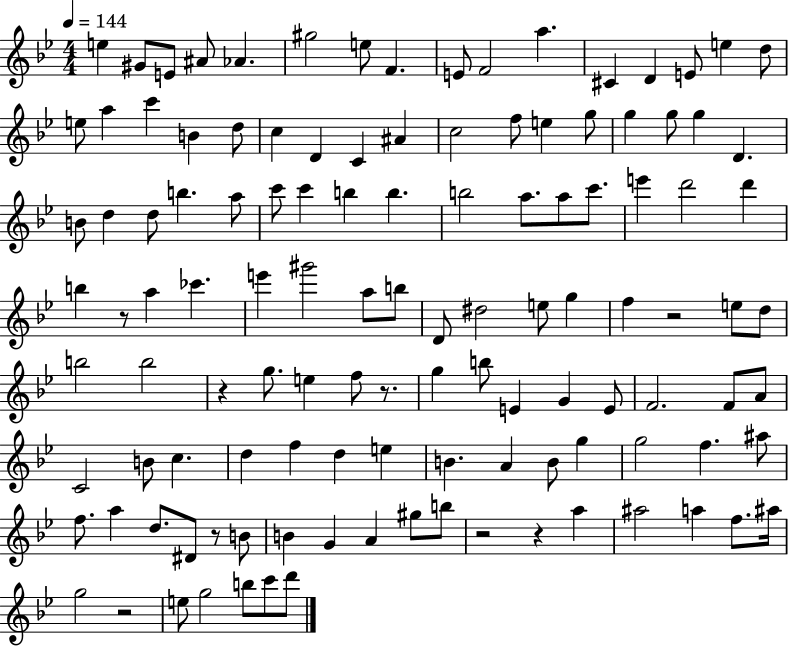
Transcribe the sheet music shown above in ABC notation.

X:1
T:
M:4/4
L:1/8
Q:1/4=144
K:Bb
=e2 ^G =E ^A _A3 | ^g4 =e F3 | =E F4 a3 | ^C2 D2 =E =e2 d |
=e a2 c'2 =B2 d | c2 D2 C2 ^A2 | c4 f =e2 g | g2 g g2 D3 |
=B d2 d =b3 a | c' c'2 =b2 =b3 | =b4 a3/2 a c'3/2 | =e'2 d'4 d'2 |
=b2 z a2 _c'3 | =e'2 ^g'4 a =b | D ^d4 =e g2 | f2 z4 =e d |
=b4 =b4 | z2 g3/2 =e2 f z3/2 | g2 =b =E2 G2 =E | F6 F A |
C4 =B c3 | d2 f2 d2 =e2 | =B3 A2 =B g2 | g4 f3 ^a |
f3/2 a2 d3/2 ^D z =B | =B2 G2 A2 ^g =b | z4 z2 a2 | ^a4 =a2 f3/2 ^a/2 |
g4 z4 | =e g4 =b c' d' |]